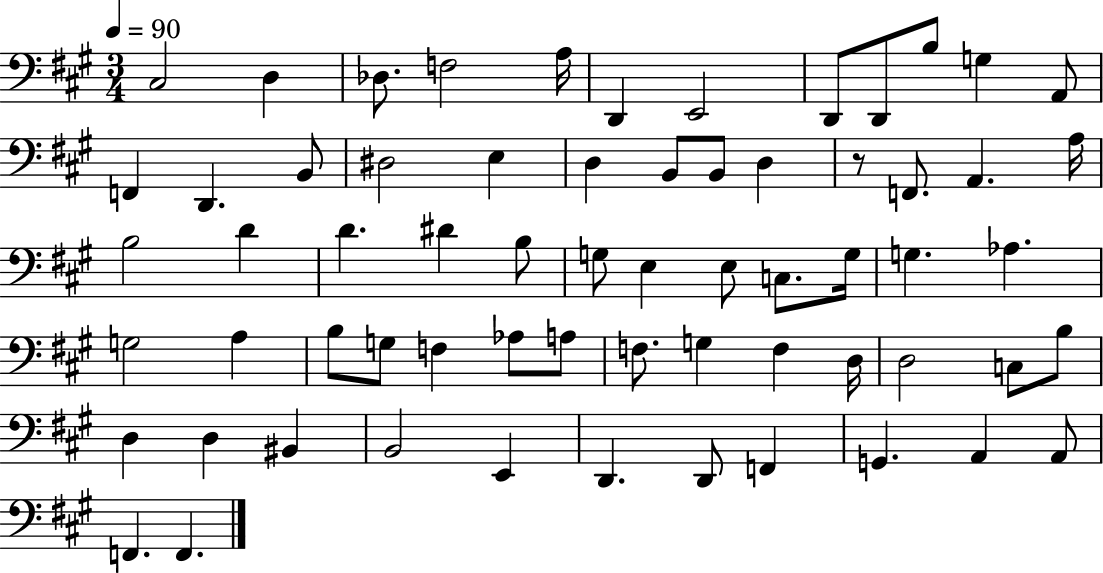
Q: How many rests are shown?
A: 1